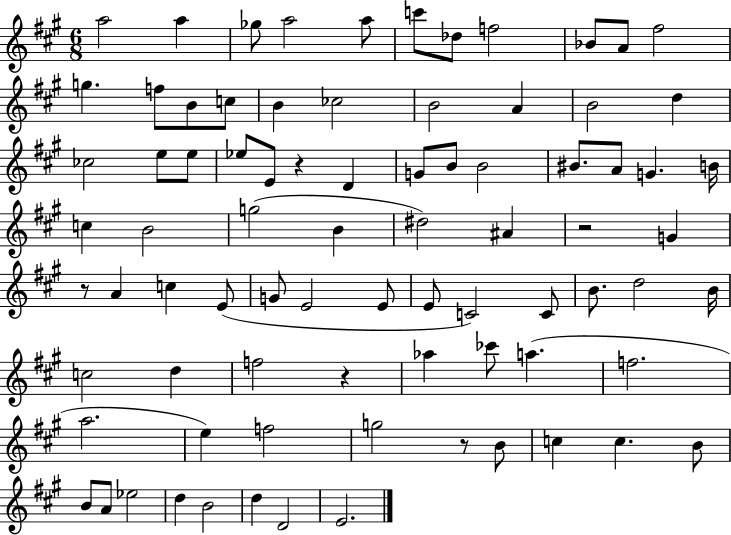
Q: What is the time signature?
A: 6/8